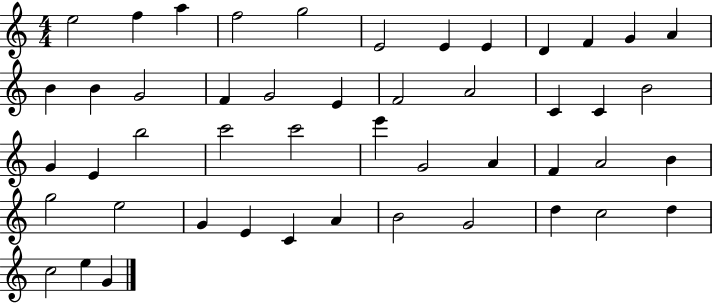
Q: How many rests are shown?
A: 0